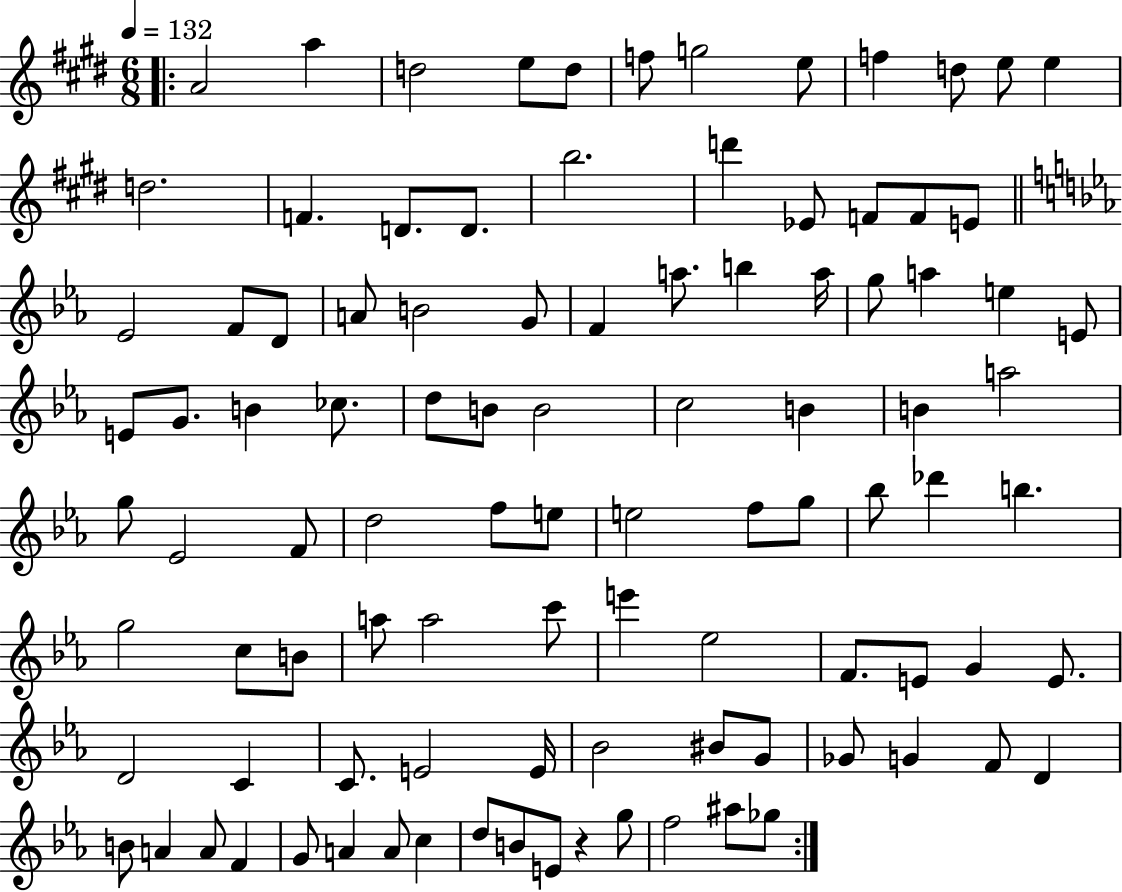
A4/h A5/q D5/h E5/e D5/e F5/e G5/h E5/e F5/q D5/e E5/e E5/q D5/h. F4/q. D4/e. D4/e. B5/h. D6/q Eb4/e F4/e F4/e E4/e Eb4/h F4/e D4/e A4/e B4/h G4/e F4/q A5/e. B5/q A5/s G5/e A5/q E5/q E4/e E4/e G4/e. B4/q Cb5/e. D5/e B4/e B4/h C5/h B4/q B4/q A5/h G5/e Eb4/h F4/e D5/h F5/e E5/e E5/h F5/e G5/e Bb5/e Db6/q B5/q. G5/h C5/e B4/e A5/e A5/h C6/e E6/q Eb5/h F4/e. E4/e G4/q E4/e. D4/h C4/q C4/e. E4/h E4/s Bb4/h B#4/e G4/e Gb4/e G4/q F4/e D4/q B4/e A4/q A4/e F4/q G4/e A4/q A4/e C5/q D5/e B4/e E4/e R/q G5/e F5/h A#5/e Gb5/e